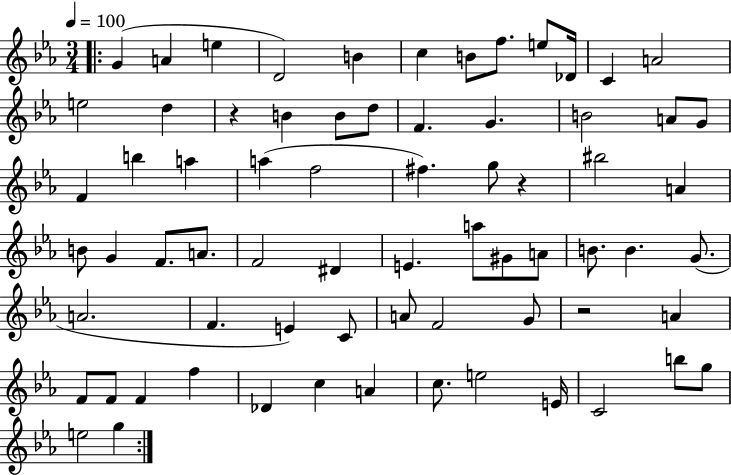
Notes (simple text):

G4/q A4/q E5/q D4/h B4/q C5/q B4/e F5/e. E5/e Db4/s C4/q A4/h E5/h D5/q R/q B4/q B4/e D5/e F4/q. G4/q. B4/h A4/e G4/e F4/q B5/q A5/q A5/q F5/h F#5/q. G5/e R/q B#5/h A4/q B4/e G4/q F4/e. A4/e. F4/h D#4/q E4/q. A5/e G#4/e A4/e B4/e. B4/q. G4/e. A4/h. F4/q. E4/q C4/e A4/e F4/h G4/e R/h A4/q F4/e F4/e F4/q F5/q Db4/q C5/q A4/q C5/e. E5/h E4/s C4/h B5/e G5/e E5/h G5/q